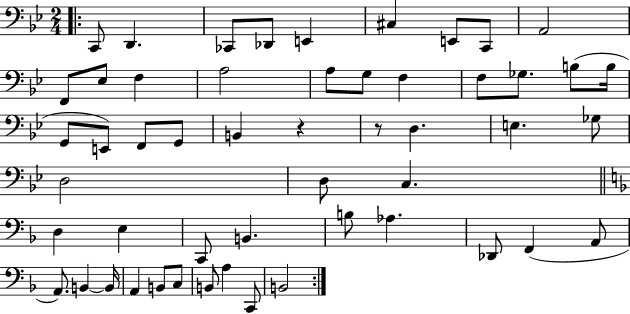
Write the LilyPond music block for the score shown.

{
  \clef bass
  \numericTimeSignature
  \time 2/4
  \key bes \major
  \repeat volta 2 { \bar ".|:" c,8 d,4. | ces,8 des,8 e,4 | cis4 e,8 c,8 | a,2 | \break f,8 ees8 f4 | a2 | a8 g8 f4 | f8 ges8. b8( b16 | \break g,8 e,8) f,8 g,8 | b,4 r4 | r8 d4. | e4. ges8 | \break d2 | d8 c4. | \bar "||" \break \key d \minor d4 e4 | c,8 b,4. | b8 aes4. | des,8 f,4( a,8 | \break a,8.) b,4~ b,16 | a,4 b,8 c8 | b,8 a4 c,8 | b,2 | \break }
}